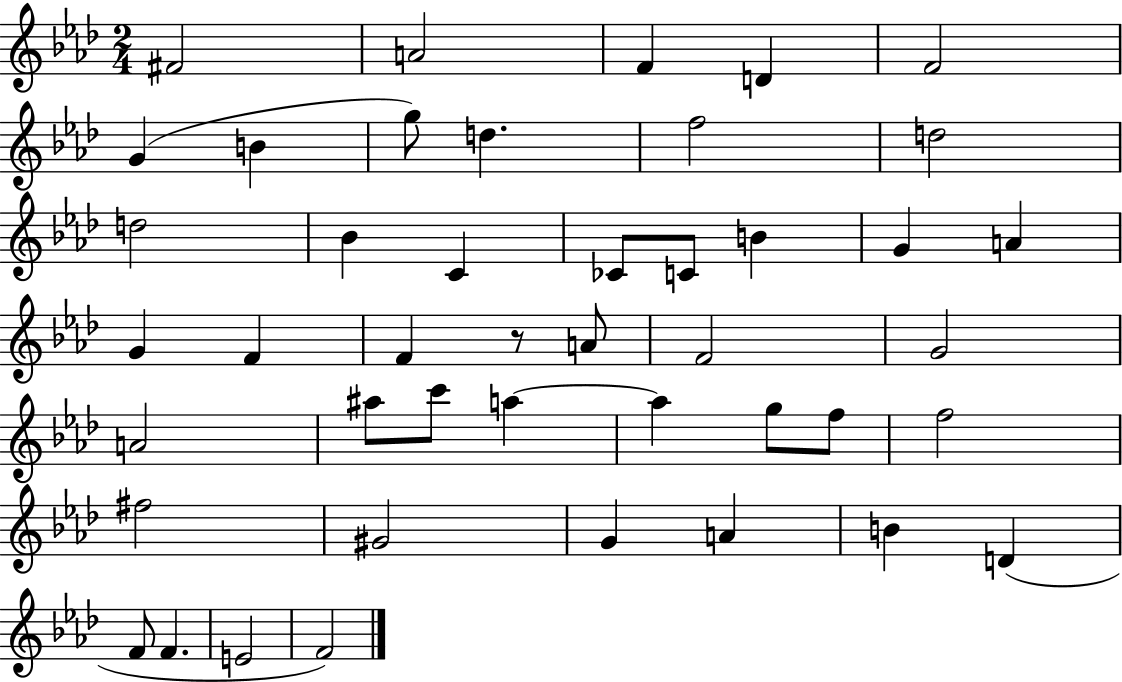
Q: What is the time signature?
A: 2/4